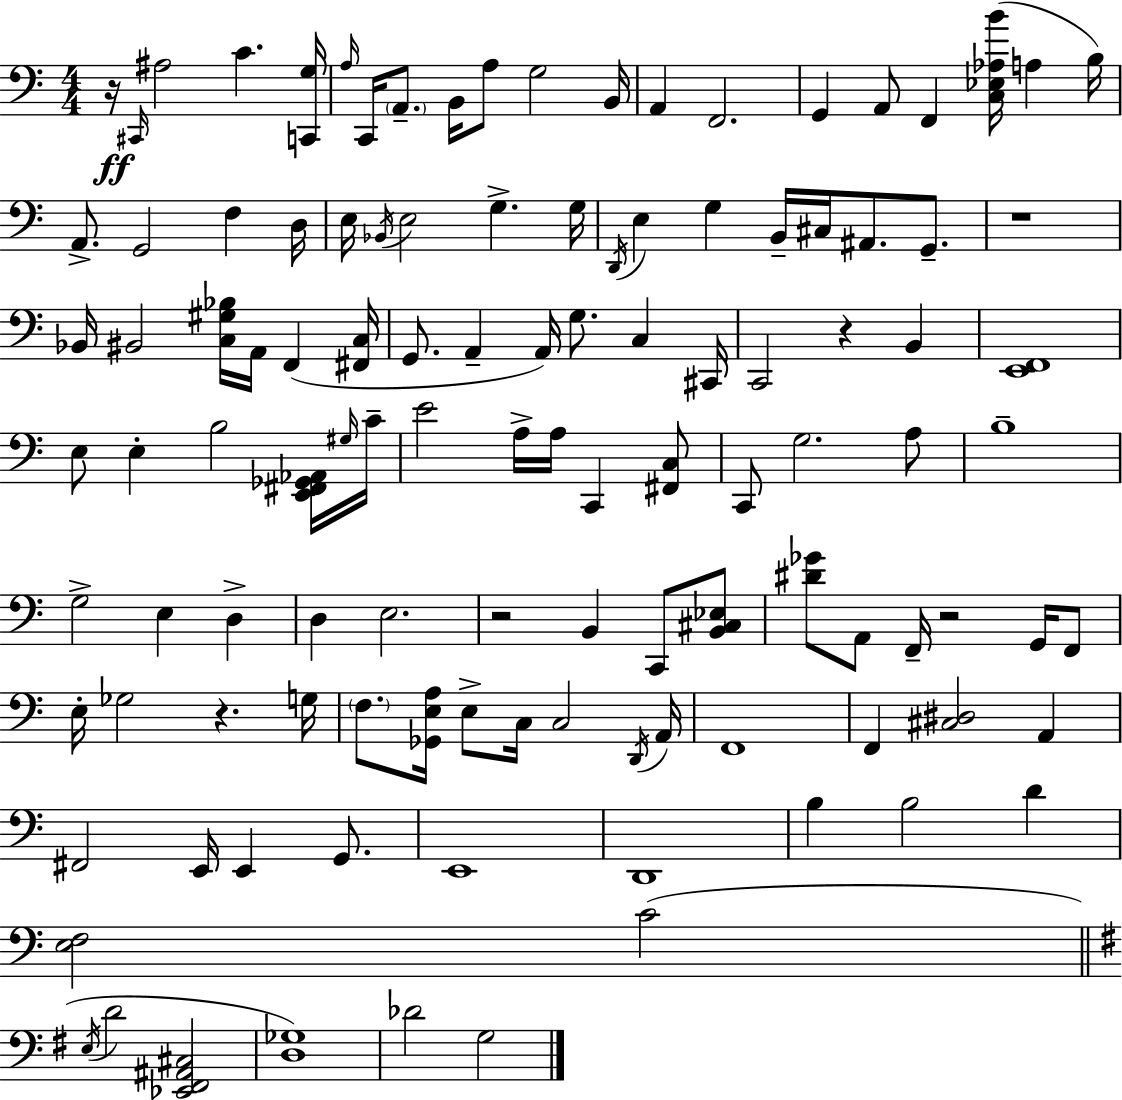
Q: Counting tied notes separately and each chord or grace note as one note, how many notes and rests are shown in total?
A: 115